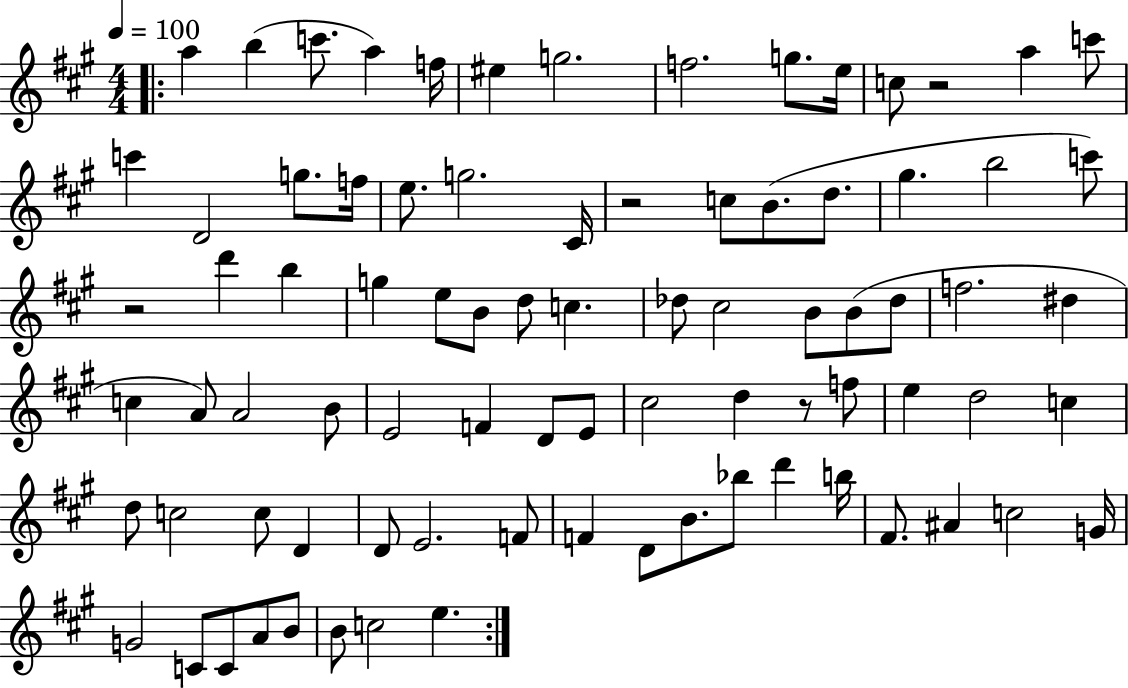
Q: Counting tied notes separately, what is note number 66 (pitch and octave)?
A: D6